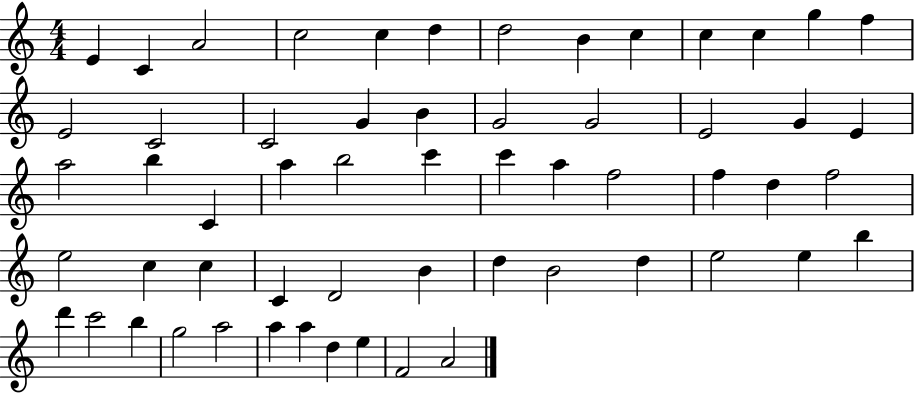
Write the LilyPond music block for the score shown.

{
  \clef treble
  \numericTimeSignature
  \time 4/4
  \key c \major
  e'4 c'4 a'2 | c''2 c''4 d''4 | d''2 b'4 c''4 | c''4 c''4 g''4 f''4 | \break e'2 c'2 | c'2 g'4 b'4 | g'2 g'2 | e'2 g'4 e'4 | \break a''2 b''4 c'4 | a''4 b''2 c'''4 | c'''4 a''4 f''2 | f''4 d''4 f''2 | \break e''2 c''4 c''4 | c'4 d'2 b'4 | d''4 b'2 d''4 | e''2 e''4 b''4 | \break d'''4 c'''2 b''4 | g''2 a''2 | a''4 a''4 d''4 e''4 | f'2 a'2 | \break \bar "|."
}